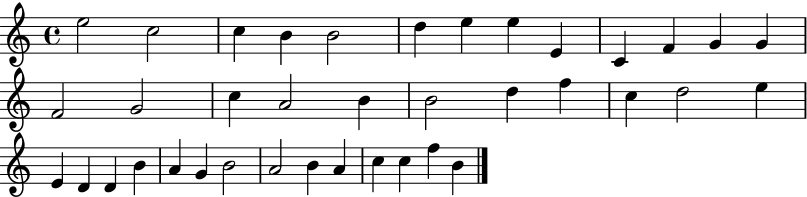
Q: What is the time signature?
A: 4/4